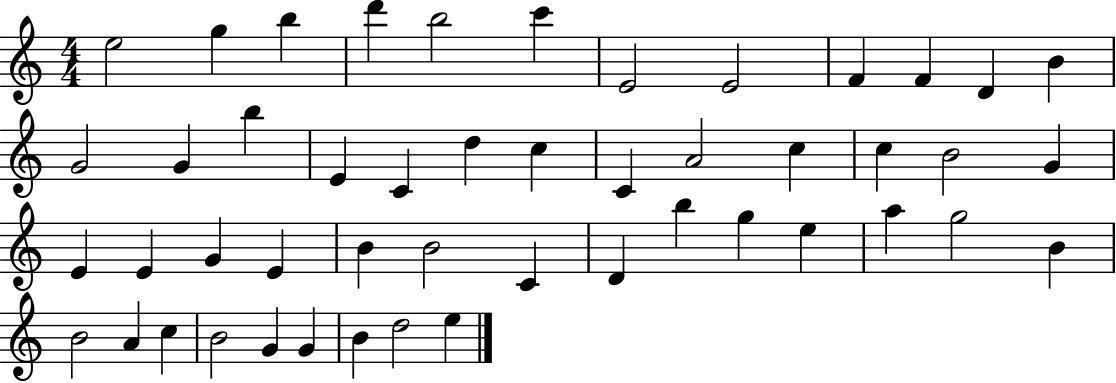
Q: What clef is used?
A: treble